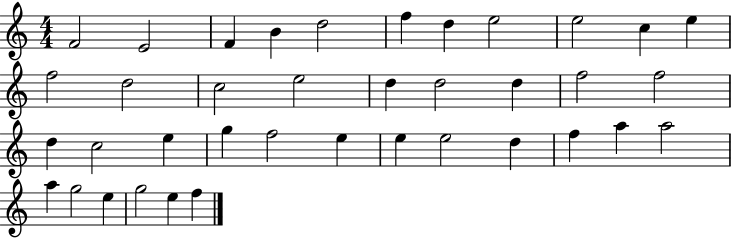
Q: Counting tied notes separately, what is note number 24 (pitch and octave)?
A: G5